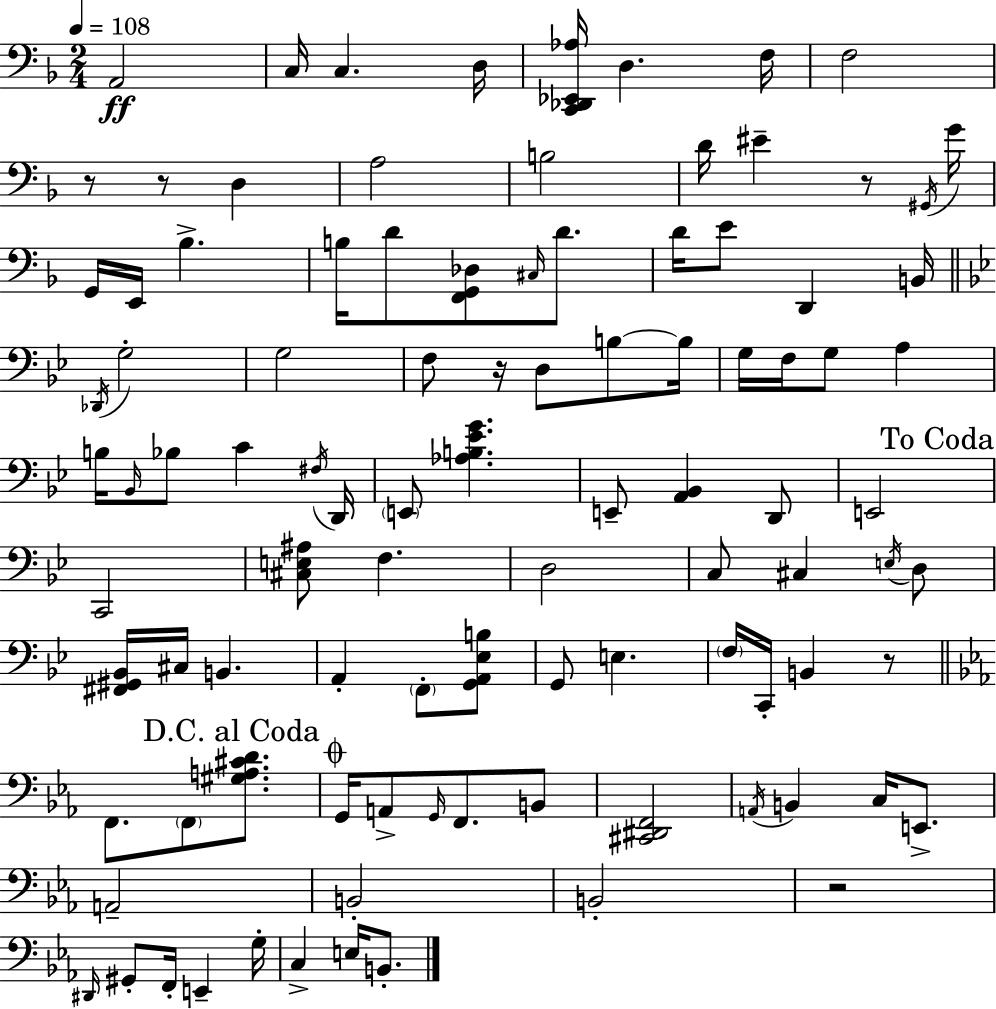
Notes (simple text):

A2/h C3/s C3/q. D3/s [C2,Db2,Eb2,Ab3]/s D3/q. F3/s F3/h R/e R/e D3/q A3/h B3/h D4/s E#4/q R/e {G#2/s} G4/s G2/s E2/s Bb3/q. B3/s D4/e [F2,G2,Db3]/e {C#3/s} D4/e. D4/s E4/e D2/q B2/s {Db2/s} G3/h G3/h F3/e R/s D3/e B3/e B3/s G3/s F3/s G3/e A3/q B3/s {Bb2/s} Bb3/e C4/q {F#3/s} D2/s E2/e [Ab3,B3,Eb4,G4]/q. E2/e [A2,Bb2]/q D2/e E2/h C2/h [C#3,E3,A#3]/e F3/q. D3/h C3/e C#3/q {E3/s} D3/e [F#2,G#2,Bb2]/s C#3/s B2/q. A2/q F2/e [G2,A2,Eb3,B3]/e G2/e E3/q. F3/s C2/s B2/q R/e F2/e. F2/e [G#3,A3,C#4,D4]/e. G2/s A2/e {G2/s} F2/e. B2/e [C#2,D#2,F2]/h {A2/s} B2/q C3/s E2/e. A2/h B2/h B2/h R/h {D#2/s} G#2/e F2/s E2/q G3/s C3/q E3/s B2/e.